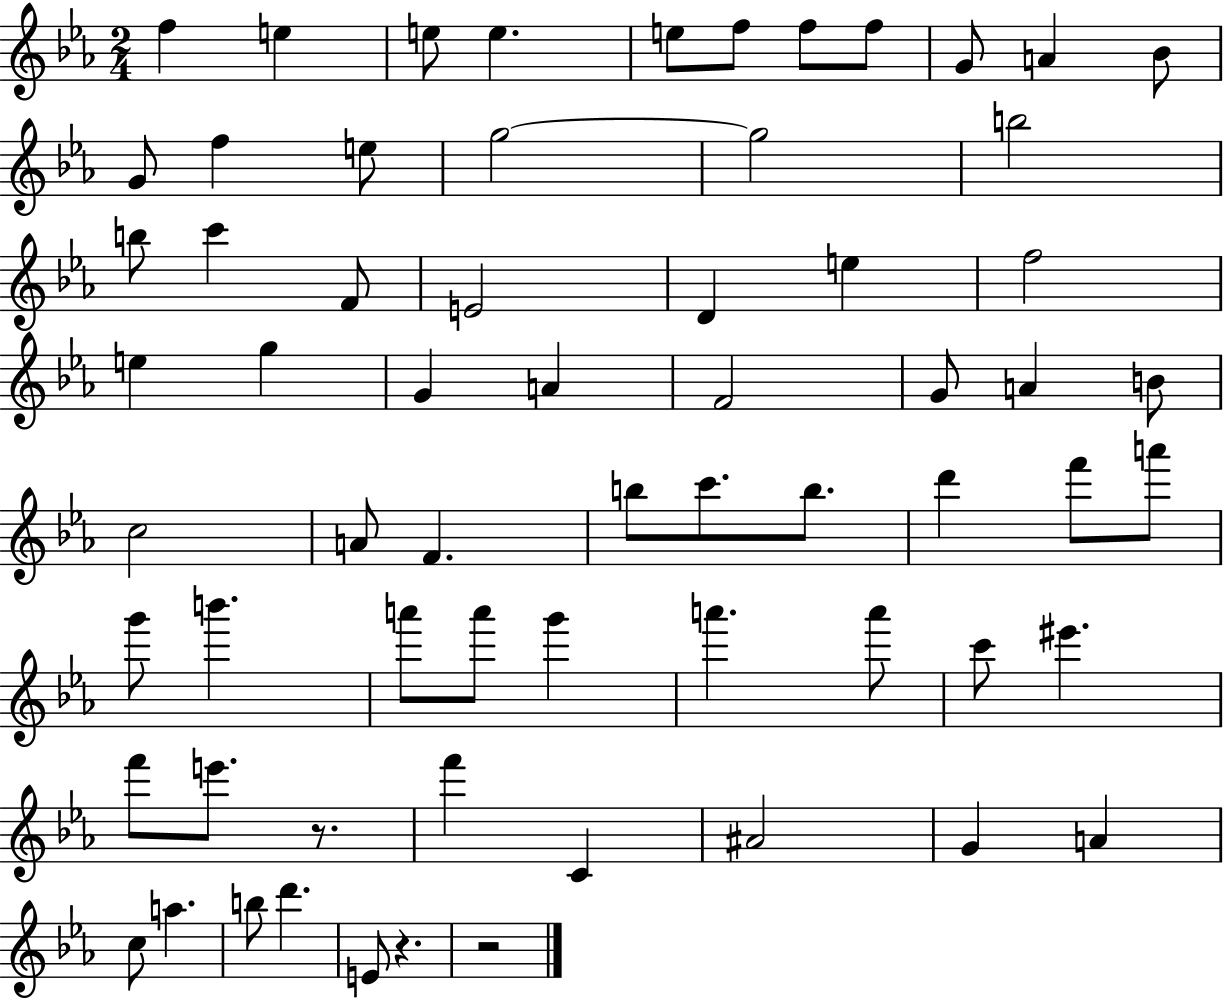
X:1
T:
M:2/4
L:1/8
K:Eb
f2 =e2 | =e =e3 | =e f f f | G =A2 B |
G f2 =e | g4- | g4 | =b4 |
=b c'2 F | =E4 | D2 =e2 | f4 |
=e2 g2 | G2 =A2 | F4 | G =A2 =B |
c4 | =A F3 | =b c'3/2 =b3/2 | d'2 f' =a' |
g' =b'3 | =a' =a' g'2 | =a'3 =a' | c' ^e'3 |
f' =e'3/2 z3/2 | f'2 C2 | ^A4 | G2 =A2 |
c =a3 | =b d'3 | =E z3 | z4 |]